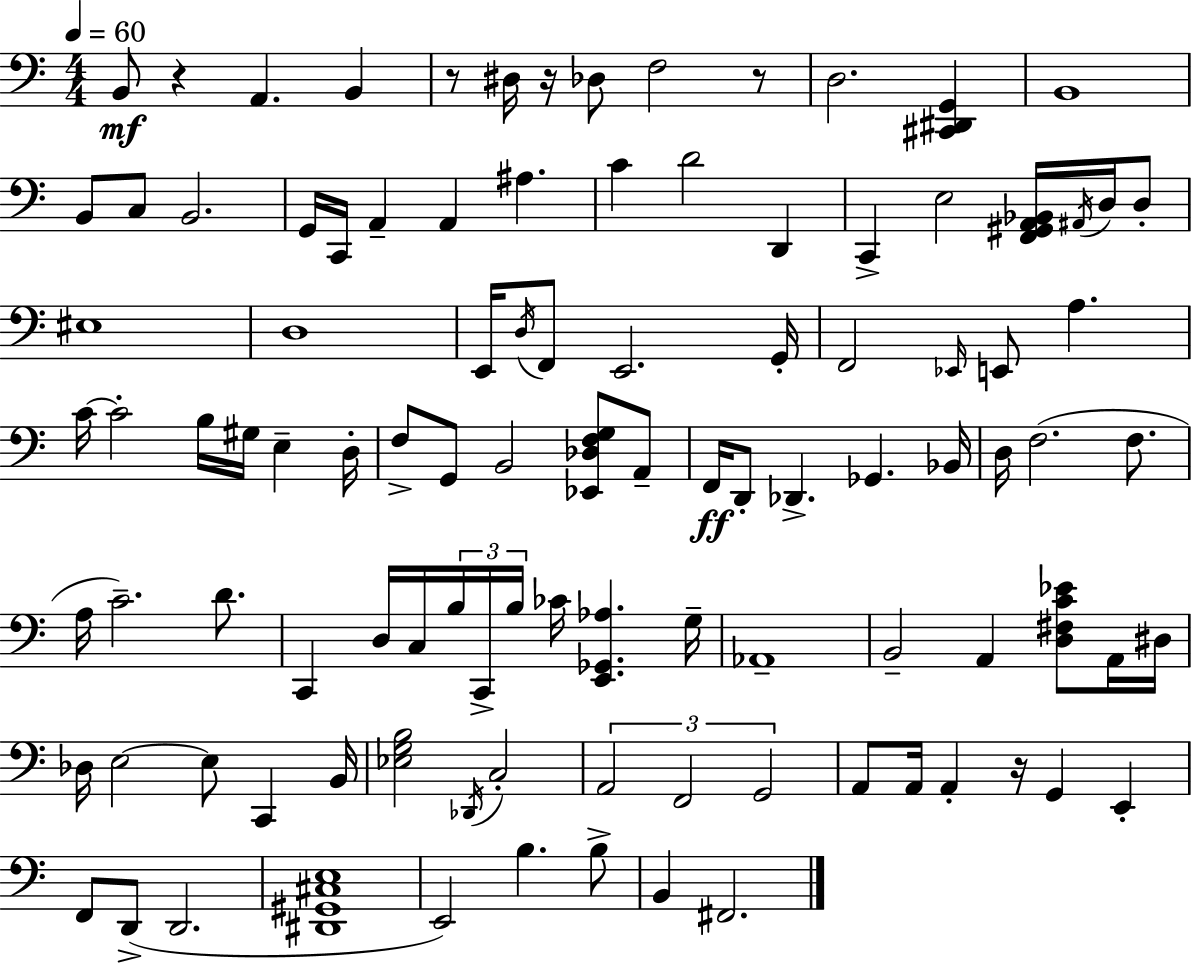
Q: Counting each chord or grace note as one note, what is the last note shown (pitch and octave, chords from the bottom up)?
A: F#2